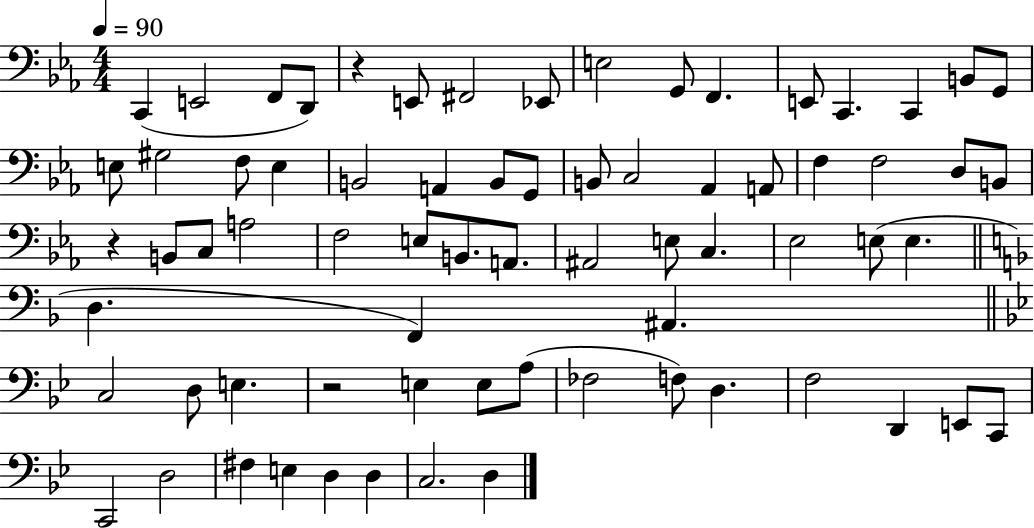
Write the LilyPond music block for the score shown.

{
  \clef bass
  \numericTimeSignature
  \time 4/4
  \key ees \major
  \tempo 4 = 90
  c,4( e,2 f,8 d,8) | r4 e,8 fis,2 ees,8 | e2 g,8 f,4. | e,8 c,4. c,4 b,8 g,8 | \break e8 gis2 f8 e4 | b,2 a,4 b,8 g,8 | b,8 c2 aes,4 a,8 | f4 f2 d8 b,8 | \break r4 b,8 c8 a2 | f2 e8 b,8. a,8. | ais,2 e8 c4. | ees2 e8( e4. | \break \bar "||" \break \key f \major d4. f,4) ais,4. | \bar "||" \break \key bes \major c2 d8 e4. | r2 e4 e8 a8( | fes2 f8) d4. | f2 d,4 e,8 c,8 | \break c,2 d2 | fis4 e4 d4 d4 | c2. d4 | \bar "|."
}